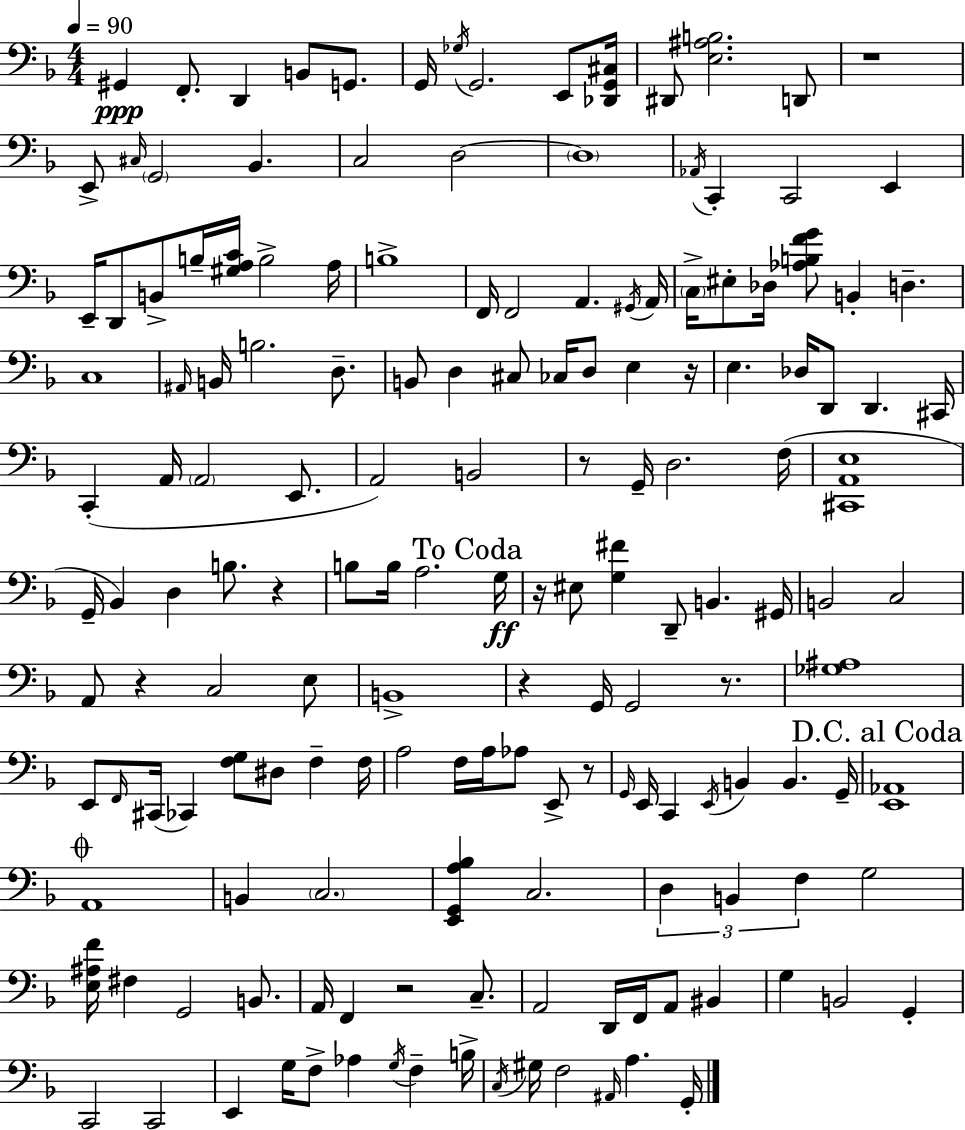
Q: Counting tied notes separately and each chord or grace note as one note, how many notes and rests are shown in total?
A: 161